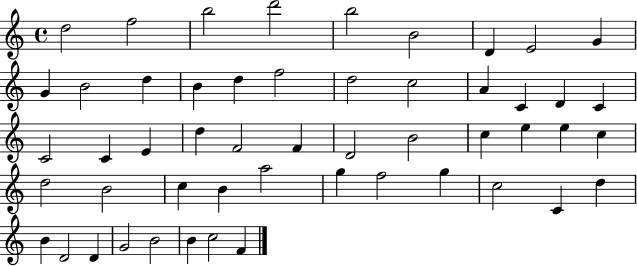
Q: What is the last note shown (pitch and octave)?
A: F4